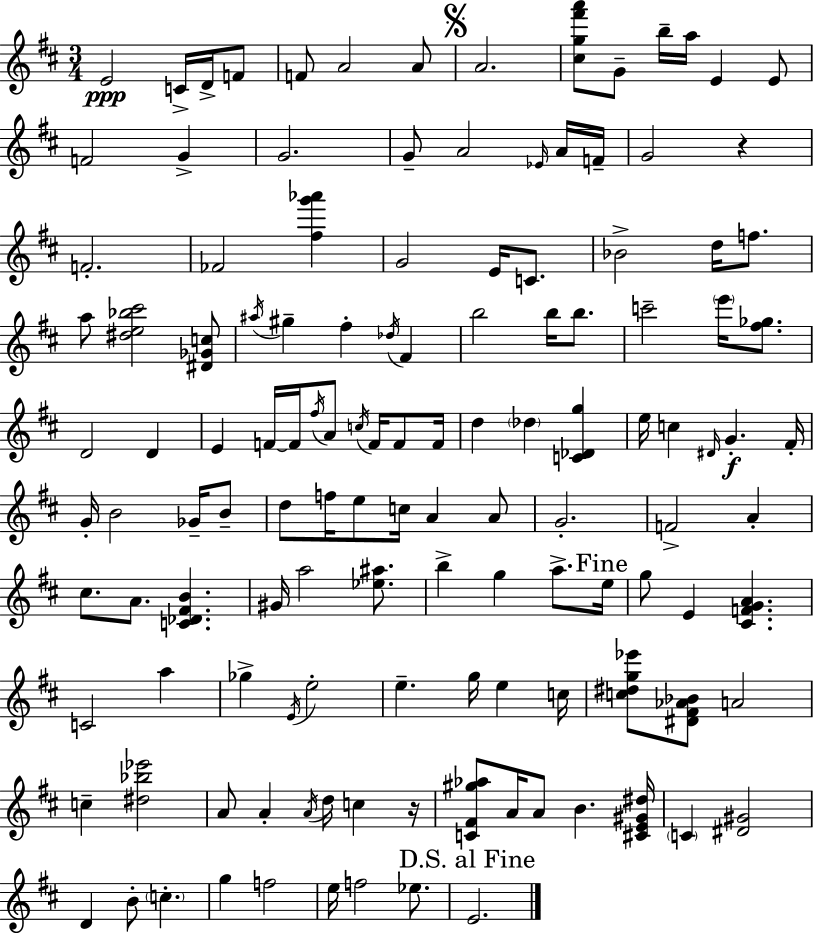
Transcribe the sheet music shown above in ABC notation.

X:1
T:
M:3/4
L:1/8
K:D
!ppp!E4 !accent!=C/2 !accent!D/2 =F | =F A4 A !segno!| A6 | [cgf'a'] !tenuto!G !tenuto!b/2 a/2 E2 E |
=F4 !accent!G2 | G6 | !tenuto!G A4 {_E/2} A/2 !tenuto!=F/2 | G4 z2 |
.=F6 | _F4 [^fg'_a']2 | G4 E/2 =C3/2 | !accent!_B4 d/2 =f3/2 |
a [^de_bc']4 [^D_G=c] | {/^a/2} !tenuto!^g2 .f2 {/_d/2} F2 | b4 b/2 b3/2 | !tenuto!=c'4 e'/2 [f_g]3/2 |
D4 D2 | E2 =F/2- =F/2 {/^f/2} A {/=c/2} =F/2 =F =F/2 | d2 _d2 [=C_Dg]2 | e/2 =c2 {^D/2} !f!.G3 .F/2 |
.G/2 B4 !tenuto!_G/2 !tenuto!B | d =f/2 e =c/2 A2 A | .G6 | !accent!=F4 .A2 |
c3/2 A3/2 [=C_DFB]3 | ^G/2 a4 [_e^a]3/2 | !accent!b2 g2 !accent!a3/2 e/2 "^Fine"| g E2 [C=FGA]3 |
=C4 a2 | !accent!_g2 {/E/2} .e4 | !tenuto!e3 g/2 e2 =c/2 | [=c^dg_e'] [^DF_A_B] =A4 |
!tenuto!=c2 [^d_b_e']4 | A .A2 {/A/2} d/2 =c2 z/2 | [=CF^g_a] =A/2 =A B3 [^CE^G^d]/2 | =C2 [^D^G]4 |
D2 .B .=c3 | g2 =f4 | e/2 =f4 _e3/2 | E6 "^D.S. al Fine"|]